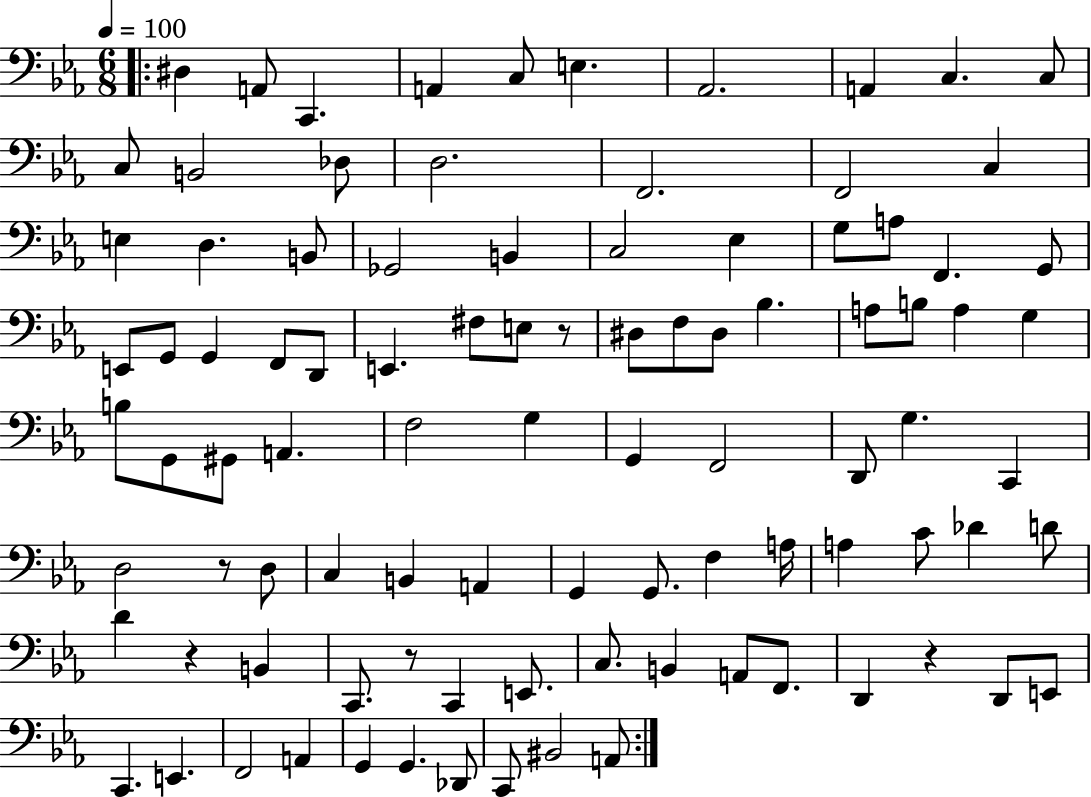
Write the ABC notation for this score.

X:1
T:
M:6/8
L:1/8
Q:1/4=100
K:Eb clef=bass
|: ^D,2 =A,, C,,3 | =A,,2 C, =E,3 | A,,6 | =A,,2 C,3 C, |
C, =B,,4 _D, | D,6 | F,,6 | F,,4 C,2 |
=E,2 D,3 =B,, | _G,,4 =B,,2 | C,4 E,2 | G, =A, F,,3 G,, |
=E,, G,, G,,2 F,, D,, | =E,,3 ^F, =E, z | ^D, F, ^D, B,3 | =A, =B, =A,2 G,2 |
=B, G,, ^G,, =A,,3 | F,4 G,2 | G,,2 F,,4 | D,, G,3 C,,2 |
D,4 z D, | C,2 =B,,2 =A,,2 | G,,2 G,,3/2 F,2 =A,/2 | =A,2 C _D2 =D |
D2 z2 =B,,2 | C,,3/2 z C,,2 =E,,3/2 | C,3/2 =B,,2 =A,, F,,3/2 | D,,2 z2 D,, =E,, |
C,,3 =E,,3 | F,,4 =A,,2 | G,,2 G,,3 _D,, | C,, ^B,,4 =A,, :|